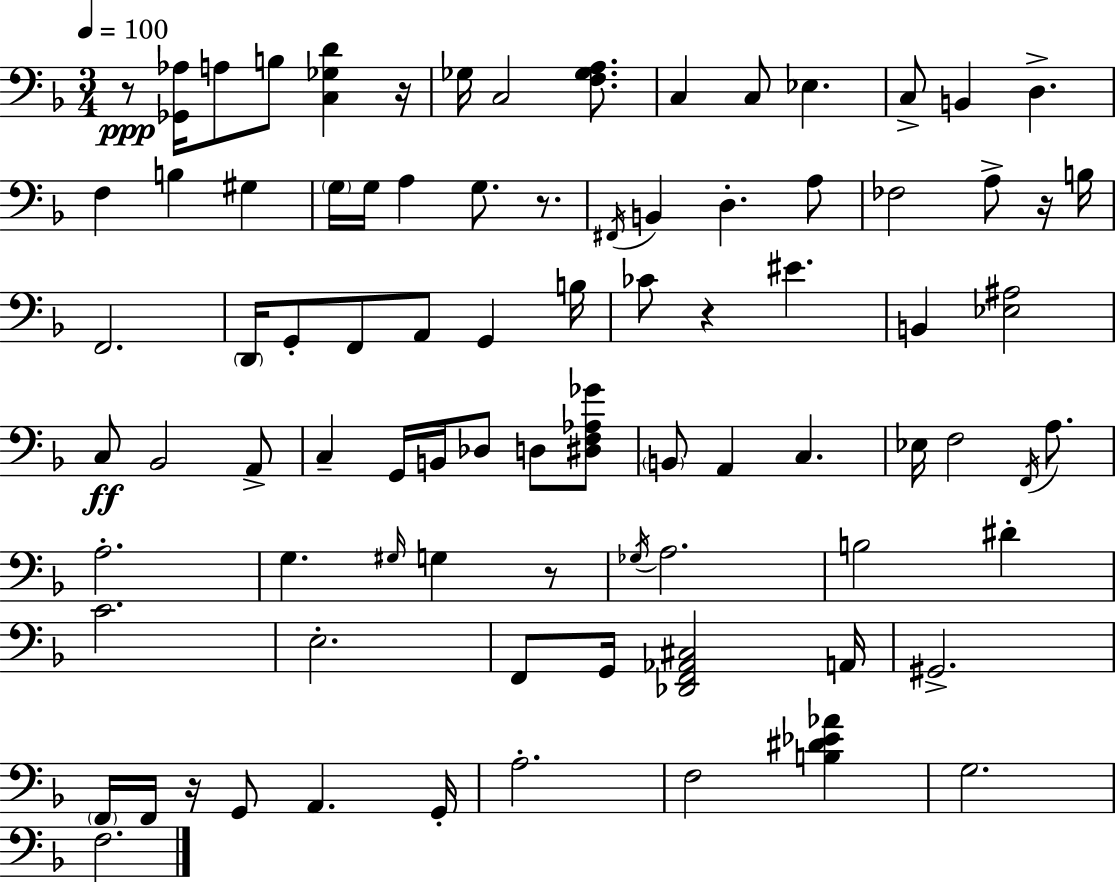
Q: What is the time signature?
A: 3/4